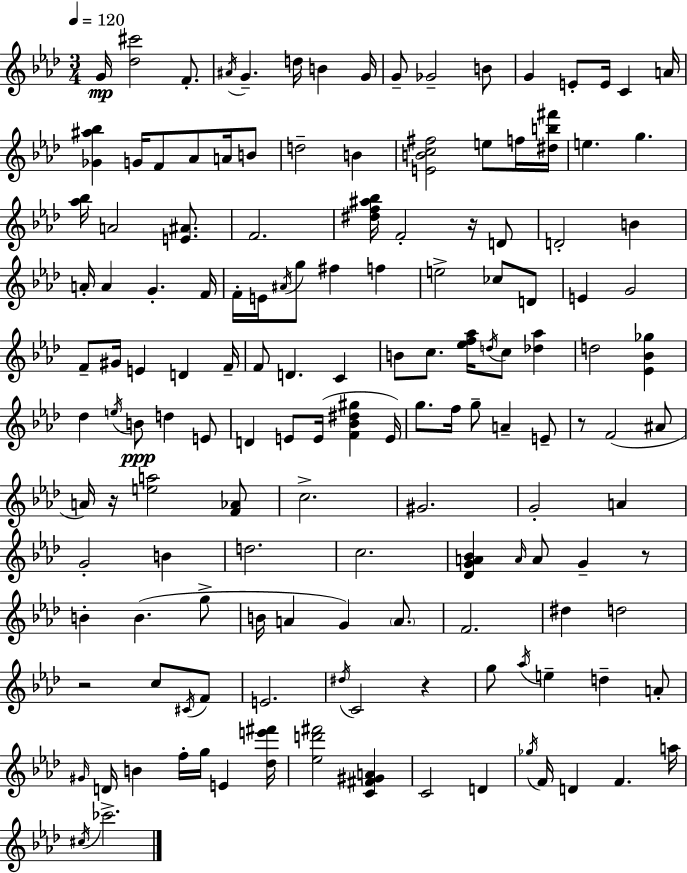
X:1
T:
M:3/4
L:1/8
Q:1/4=120
K:Ab
!mp!G/2 [d^c']4 .F3/2 | {/^A/2} !tenuto!G3 =d/2 =B2 G/2 | !tenuto!G !tenuto!_G4 =B | G2 .=E =E/2 C2 =A/2 |
[_G^ab]2 =G/2 F _A =A/2 =B | !tenuto!=d4 =B2 | [=E=Bc^f]4 =e =f/2 [^d=b^f']/2 | =e3 g3 |
[ab]/2 =A4 [=E^A]3/2 | F6 | [^df^ab]/2 .F4 z/2 =D | .=D4 =B2 |
.=A/2 =A2 .G3 F/2 | .F/2 =E/2 {/^A/2} g ^f2 =f2 | !accent!=e4 _c =D | =E2 G4 |
!tenuto!F ^G/2 =E2 =D2 !tenuto!F/2 | F =D3 C2 | =B c3/2 [efa]/2 {/=d/2} c [_da]2 | =d4 [EB_g]2 |
d2 {/=e/2} !ppp!=B =d2 =E | =D2 =E (=E/2 [FB^d^g]2 =E/2) | g3/2 f/2 !tenuto!g !tenuto!=A2 !tenuto!=E | z (F4 ^A |
=A/2) z/2 [=e=a]4 [F_A] | !accent!c6 | ^G6 | .G4 =A2 |
.G4 =B2 | =d6 | c6 | [DG=AB]2 {=A/2} =A !tenuto!G2 z |
.=B2 (=B3 !accent!g | =B/2 =A2 G2) =A3/2 | F6 | ^d2 =d4 |
z4 c {/^C/2} F | =E6 | {/^d/2} C4 z2 | g {/a/2} !tenuto!=e2 !tenuto!=d2 .=A |
{^G/2} =D/2 =B2 .f/2 =g/2 =E2 [_d=e'^f']/2 | [e=d'^f']4 [C^F^G=A]2 | C4 =D2 | {/_g/2} F/2 =D2 F3 =a/2 |
{/^c/2} !accent!_c'6 |]